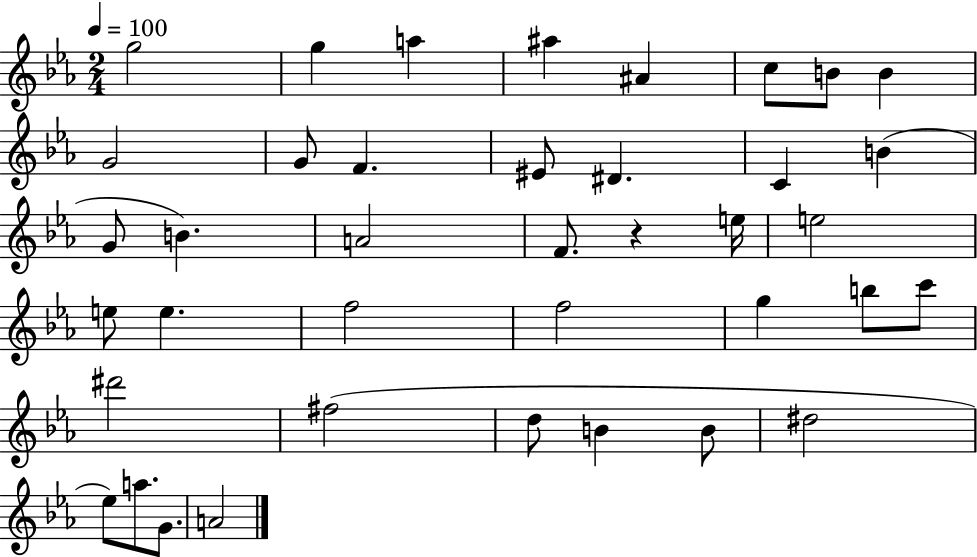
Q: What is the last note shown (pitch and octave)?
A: A4